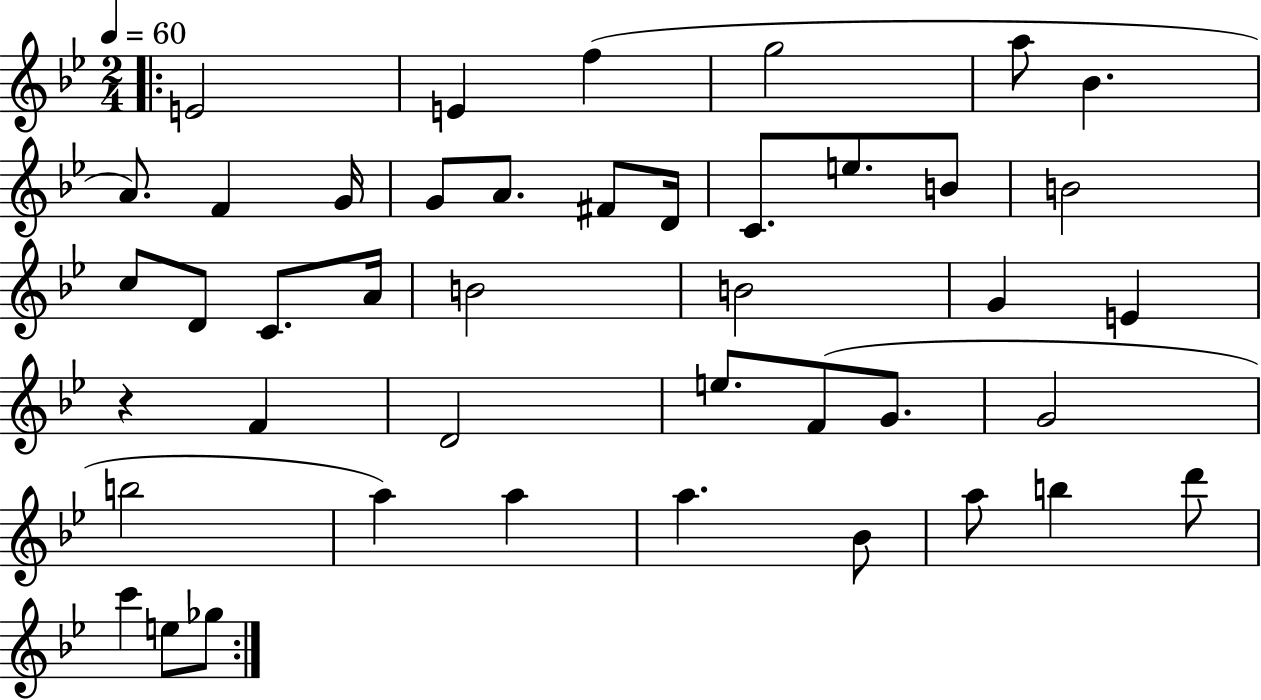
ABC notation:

X:1
T:
M:2/4
L:1/8
Q:1/4=60
K:Bb
|: =E4 | =E2 (f2 | g4 | a B3 |
A3/2) F2 G/2 | G A3/2 ^F D/2 | C3/2 =e3/2 =B | =B4 |
c D C3/2 A/2 | =B4 | =B4 | G2 =E2 |
z2 F2 | D4 | =e3/2 (F G3/2 | G4 |
=b4 | a2) a2 | a3 B | a =b2 d' |
c'2 =e _g :|